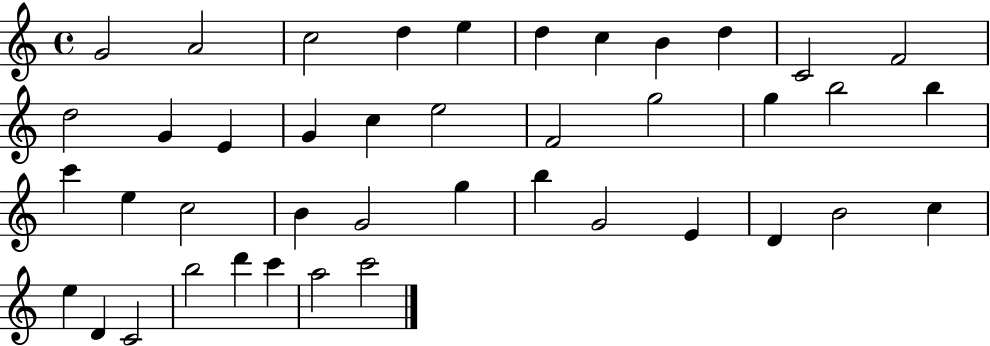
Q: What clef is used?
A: treble